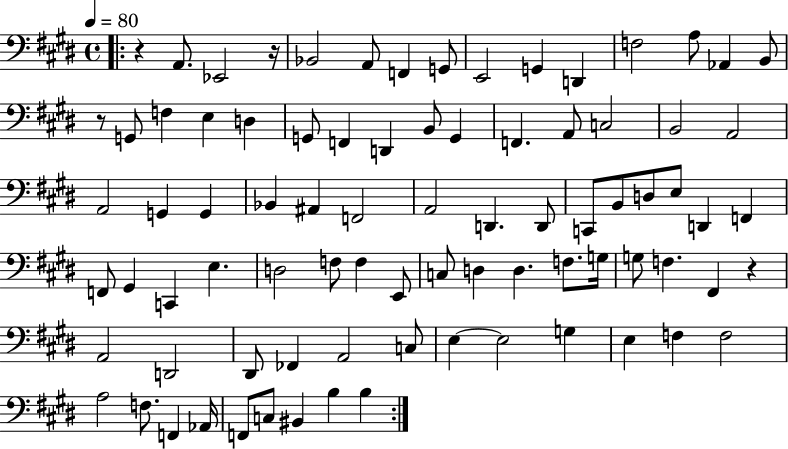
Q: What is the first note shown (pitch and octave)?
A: A2